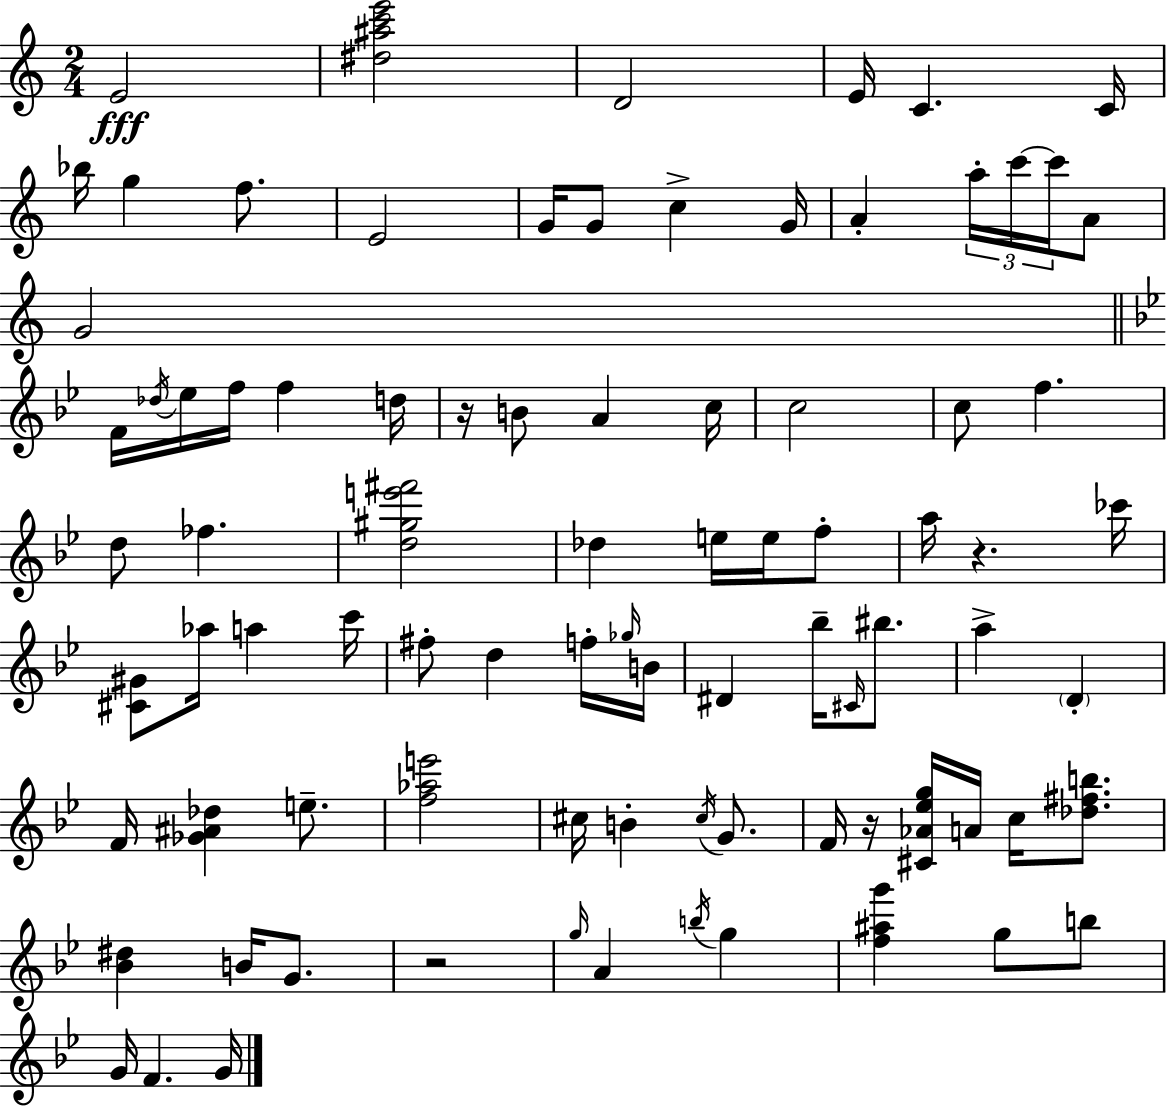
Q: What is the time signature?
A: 2/4